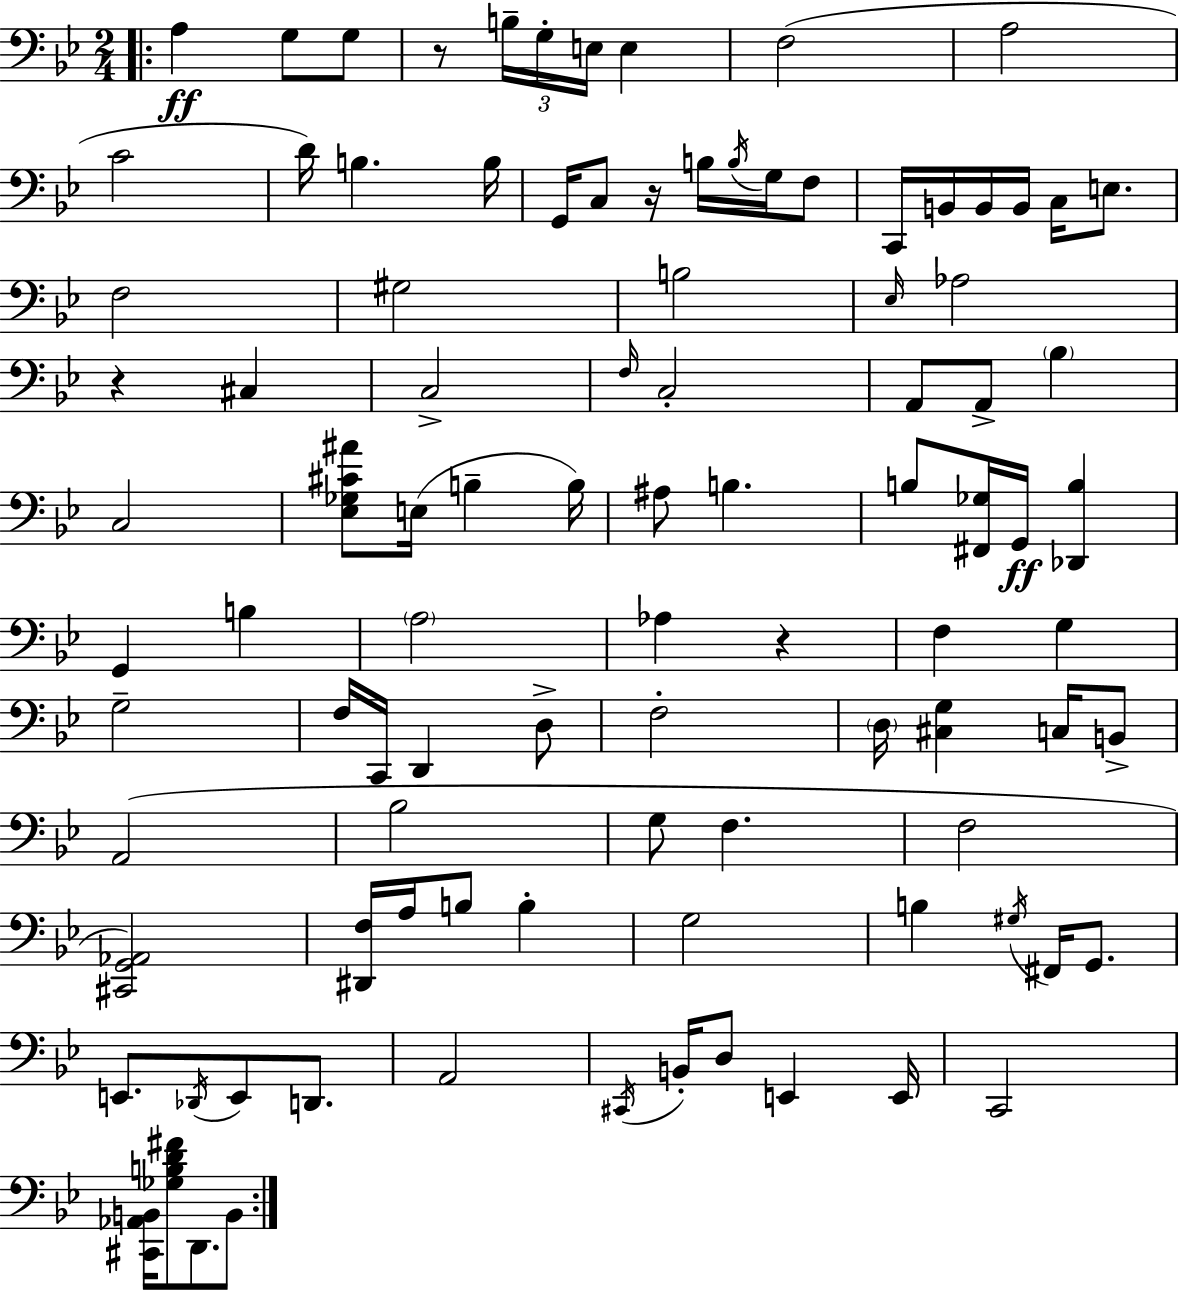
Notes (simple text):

A3/q G3/e G3/e R/e 3(B3/s G3/s E3/s) E3/q F3/h A3/h C4/h D4/s B3/q. B3/s G2/s C3/e R/s B3/s {B3/s} G3/s F3/e C2/s B2/s B2/s B2/s C3/s E3/e. F3/h G#3/h B3/h {Eb3/s} Ab3/h R/q C#3/q C3/h {F3/s} C3/h A2/e A2/e Bb3/q C3/h [Eb3,Gb3,C#4,A#4]/e E3/s B3/q B3/s A#3/e B3/q. B3/e [F#2,Gb3]/s G2/s [Db2,B3]/q G2/q B3/q A3/h Ab3/q R/q F3/q G3/q G3/h F3/s C2/s D2/q D3/e F3/h D3/s [C#3,G3]/q C3/s B2/e A2/h Bb3/h G3/e F3/q. F3/h [C#2,G2,Ab2]/h [D#2,F3]/s A3/s B3/e B3/q G3/h B3/q {G#3/s} F#2/s G2/e. E2/e. {Db2/s} E2/e D2/e. A2/h {C#2/s} B2/s D3/e E2/q E2/s C2/h [C#2,Ab2,B2]/s [Gb3,B3,D4,F#4]/e D2/e. B2/e